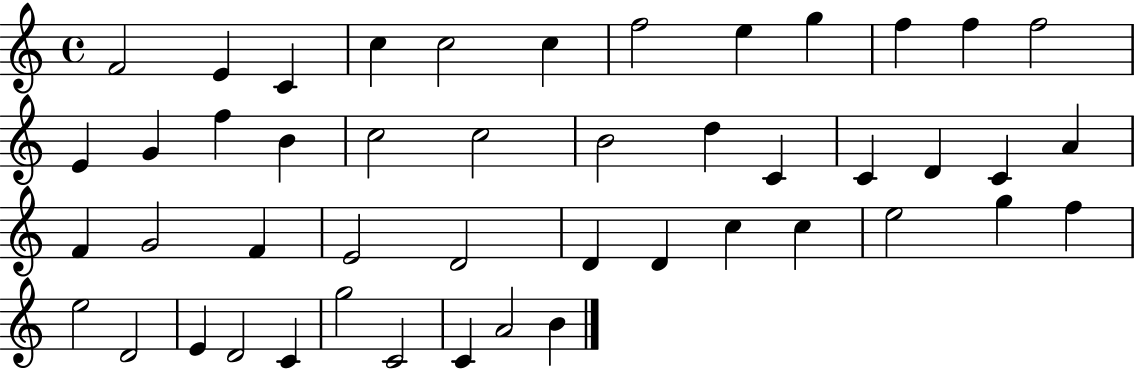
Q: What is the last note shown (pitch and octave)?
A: B4